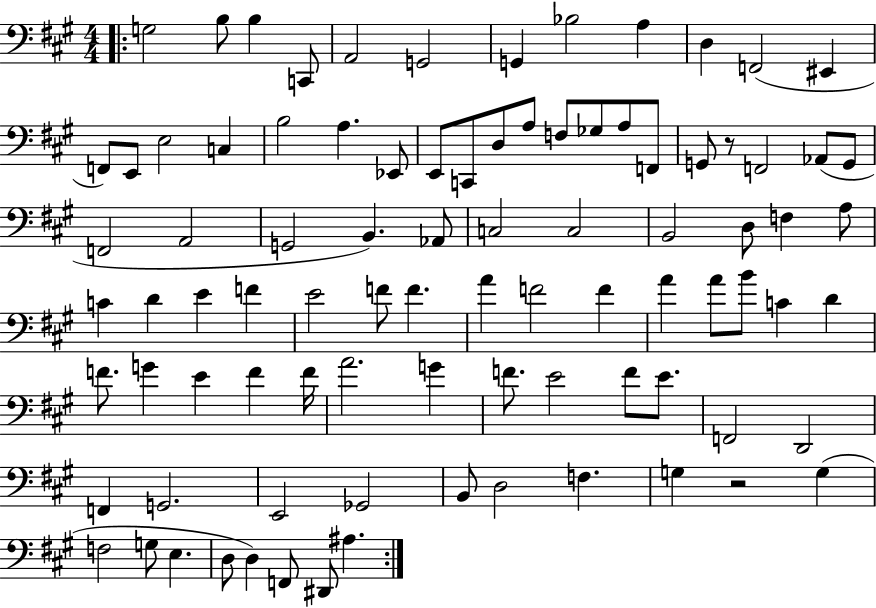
X:1
T:
M:4/4
L:1/8
K:A clef=bass
|: =G,4 B, B,2 =C,, | A,,4 =G,,4 | =G,,2 _B,4 A,2 | D,2 (=F,,4 ^E,,2 |
=F,,) E,, E,4 =C,2 | B,4 A,3 _E,, | E,, =C,, D, A, =F, _G, A, =F,, | =G,, z =F,,4 (_A,, =G,, |
=F,,4 A,,4 | =G,,4 B,,3) _A,, | =C,4 =C,4 | B,,4 D, =F,2 A, |
=C2 D2 E2 =F2 | E4 =F =F3 | A2 =F4 =F2 | A2 A B =C2 D2 |
=F3/2 =G2 E2 =F2 =F/2 | A6 =G2 | =F3/2 E4 =F E3/2 | =F,,4 D,,4 |
=F,,2 =G,,6 | E,,4 _G,,4 | B,, D,4 =F,3 | =G,2 z4 (=G,2 |
=F,4 =G, E,3 | D, D,2) =F,, ^D,, ^A,3 :|